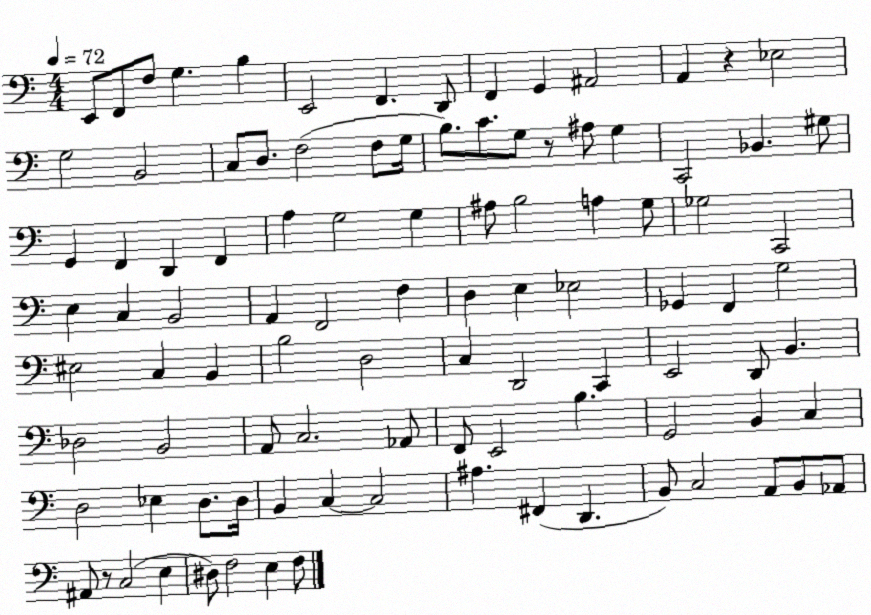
X:1
T:
M:4/4
L:1/8
Q:1/4=72
K:C clef=bass
E,, F,, F, G,3 B,2 | E,,4 F,,3 D,, | F,,2 G,,2 ^A,,4 | A,,2 z2 _E,4 |
G,4 B,,4 | C, D,3/2 (F,4 F, G,/2 | B,3/2) C3/2 G, z ^A, G,2 | C,,4 _B,,3 ^G, |
G,,2 F,,2 D,,2 F,,2 | A,2 G,4 G,2 | ^A, B,4 =A,2 G, | _G,4 C,,4 |
E,2 C,2 B,,4 | A,,2 F,,4 F,2 | D,2 E,2 _E,4 | _G,,2 F,,2 =G,4 |
^E,4 C,2 B,,2 | B,4 D,4 | C,2 D,,4 C,,2 | E,,4 D,, B,,3 |
_D,4 B,,4 | A,, C,6 _A,, | F,, E,,4 B,3 | G,,4 B,,2 C,2 |
D,4 _E,2 D,3/2 D,/2 | B,,2 C,2- C,4 | ^A,3 (^F,,2 D,,3 | B,,) C,4 A,, B,, _A,, |
^A,, z (C,4 E,2 | ^D,) F,4 E,2 F, |]